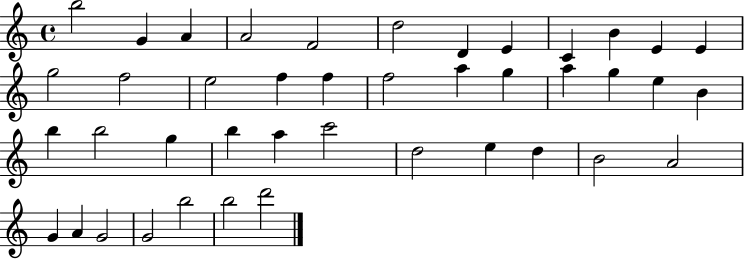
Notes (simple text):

B5/h G4/q A4/q A4/h F4/h D5/h D4/q E4/q C4/q B4/q E4/q E4/q G5/h F5/h E5/h F5/q F5/q F5/h A5/q G5/q A5/q G5/q E5/q B4/q B5/q B5/h G5/q B5/q A5/q C6/h D5/h E5/q D5/q B4/h A4/h G4/q A4/q G4/h G4/h B5/h B5/h D6/h